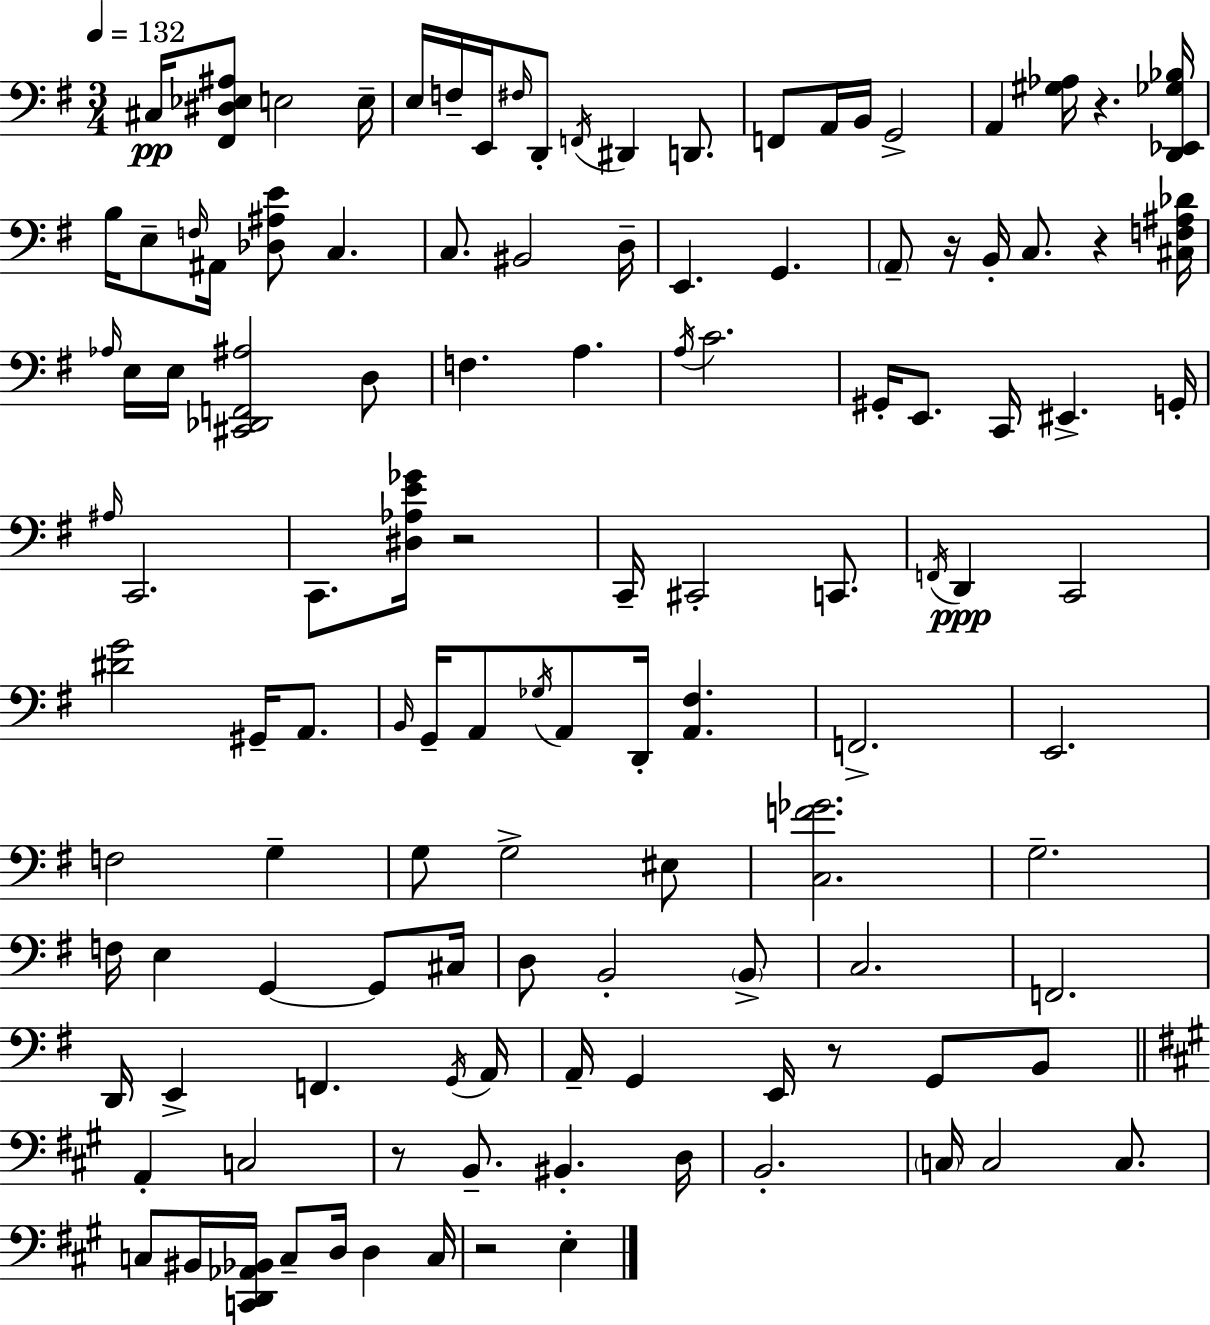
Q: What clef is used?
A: bass